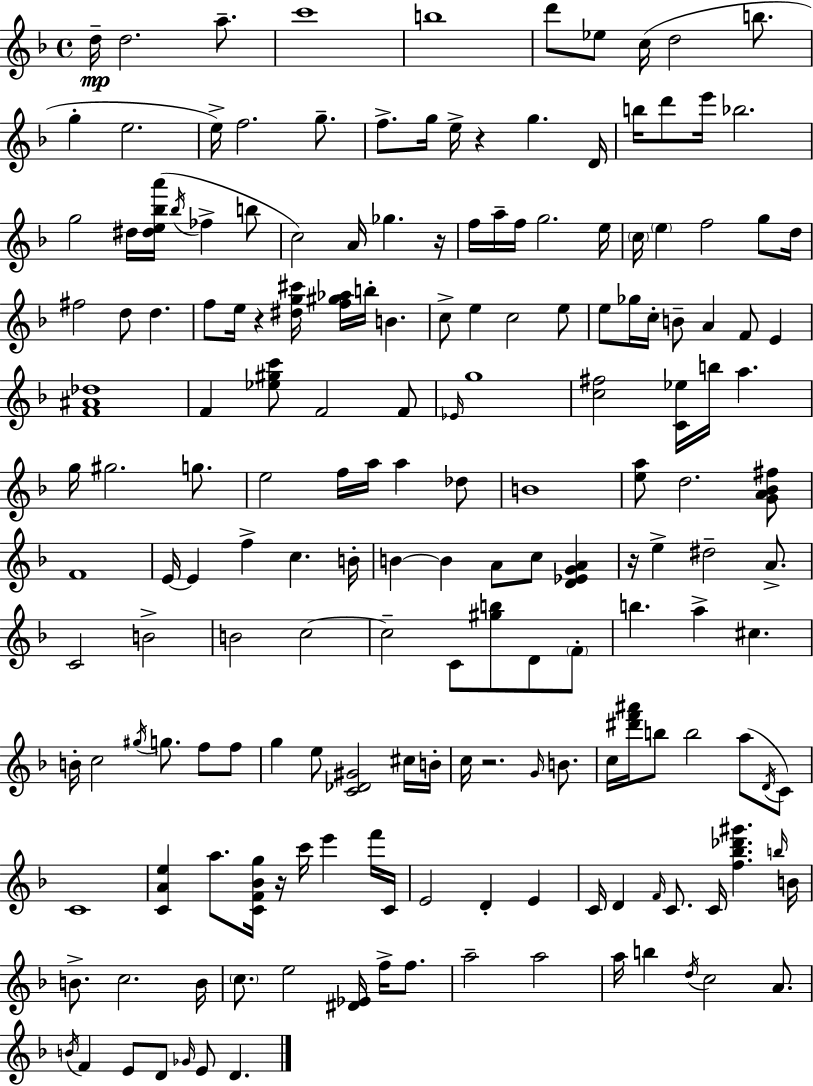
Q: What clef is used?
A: treble